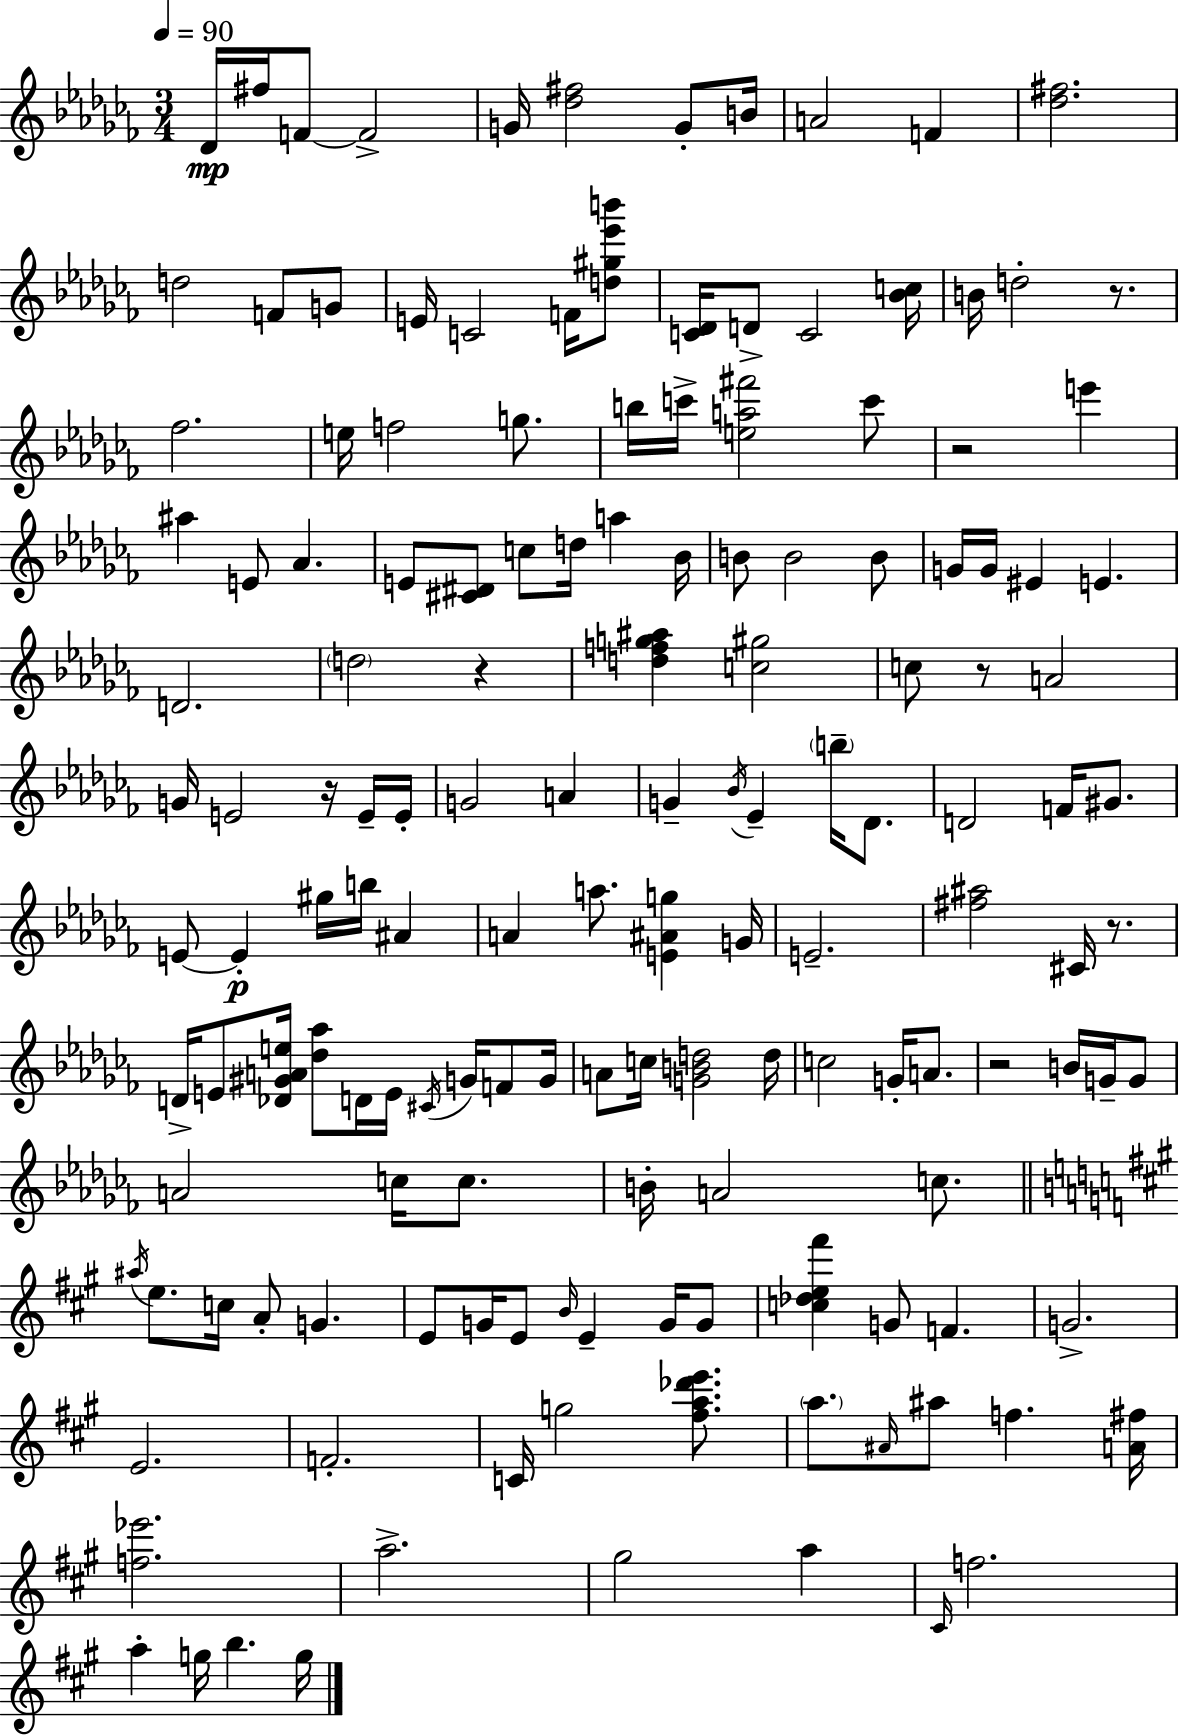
X:1
T:
M:3/4
L:1/8
Q:1/4=90
K:Abm
!mp!D/2 ^f/2 =F- !accent!=F4 | =G/2 [d^f]4 .=G =B/2 | =A4 =F2 | [d^f]6 |
=d4 =F =G | =E/2 =C4 =F/2 [=d^g_e'=b'] | [=CD]/2 !accent!=D =C4 [B=c]/2 | =B/2 .=d4 z3/2 |
f6 | =e/2 =f4 =g3/2 | =b/2 !accent!=c'/2 [=e=a^f']4 =c' | z4 =e'2 |
^a2 =E _A3 | =E [^C^D] =c =d/2 =a2 B/2 | =B =B4 =B | =G/2 =G/2 ^E2 =E3 |
=D6 | =d4 z2 | [=d=f=g^a]2 [=c^g]4 | =c z =A4 |
=G/2 =E4 z/2 !tenuto!=E/2 .=E/2 | =G4 =A2 | !tenuto!=G2 {/B/2} !tenuto!E2 !tenuto!=b/2 D3/2 | =D4 =F/2 ^G3/2 |
=E- !p!.=E2 ^g/2 =b/2 ^A2 | =A2 =a3/2 [=E^A=g]2 =G/2 | !tenuto!=E6 | [^f^a]4 ^C/2 z3/2 |
!accent!=D/2 =E [_D^G=A=e]/2 [_d_a] =D/2 =E/2 {/^C/2} =G/2 =F =G/2 | =A =c/2 [=G=B=d]4 =d/2 | =c4 .=G/2 =A3/2 | z4 =B/2 !tenuto!=G/2 =G |
=A4 =c/2 =c3/2 | .=B/2 =A4 =c3/2 ||
K:A
{/^a/2} e3/2 =c/2 .=A =G3 | E =G/2 E {B/2} !tenuto!E2 =G/2 =G | [=c_def']2 =G =F3 | !accent!=G6 |
E6 | .=F6 | =C/2 =g4 [fa_d'e']3/2 | a3/2 {^A/2} ^a =f3 [=A^f]/2 |
[=f_e']6 | !accent!a6 | g4 a2 | {C/2} =f6 |
.a2 =g/2 b3 =g/2 |]